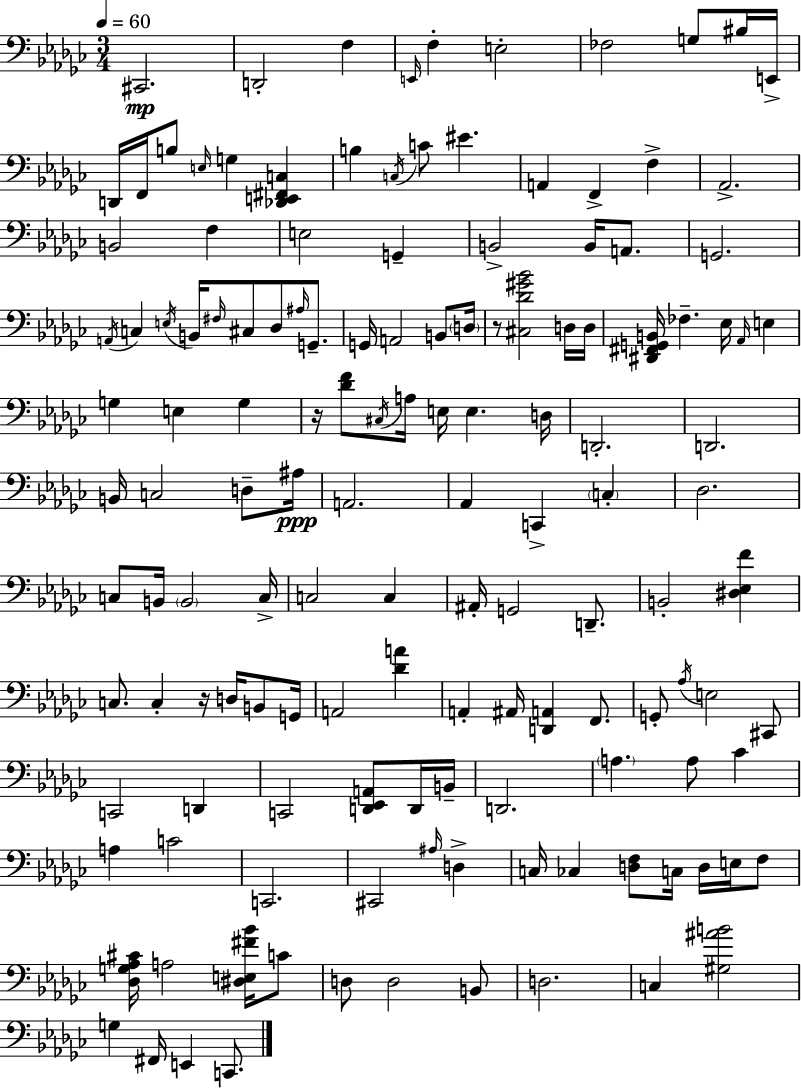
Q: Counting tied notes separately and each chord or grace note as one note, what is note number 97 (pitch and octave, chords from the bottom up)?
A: Ab3